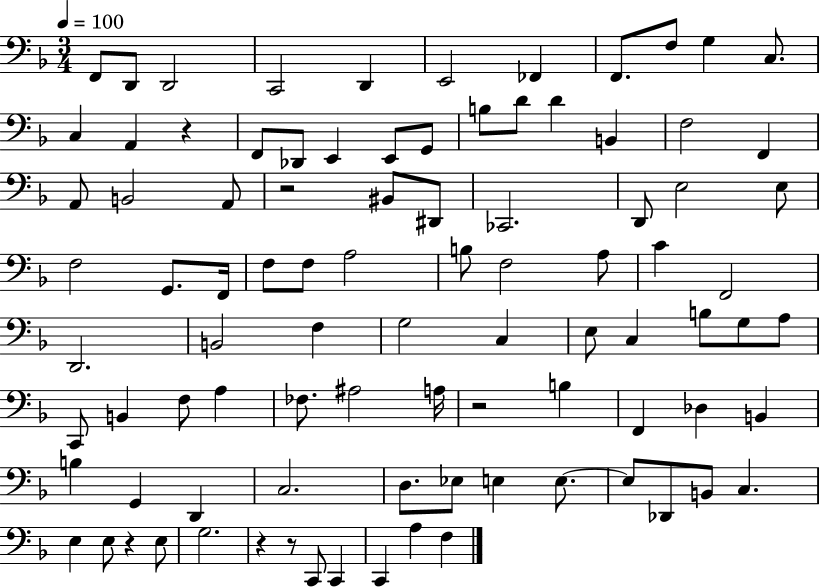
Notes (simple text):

F2/e D2/e D2/h C2/h D2/q E2/h Fb2/q F2/e. F3/e G3/q C3/e. C3/q A2/q R/q F2/e Db2/e E2/q E2/e G2/e B3/e D4/e D4/q B2/q F3/h F2/q A2/e B2/h A2/e R/h B#2/e D#2/e Cb2/h. D2/e E3/h E3/e F3/h G2/e. F2/s F3/e F3/e A3/h B3/e F3/h A3/e C4/q F2/h D2/h. B2/h F3/q G3/h C3/q E3/e C3/q B3/e G3/e A3/e C2/e B2/q F3/e A3/q Fb3/e. A#3/h A3/s R/h B3/q F2/q Db3/q B2/q B3/q G2/q D2/q C3/h. D3/e. Eb3/e E3/q E3/e. E3/e Db2/e B2/e C3/q. E3/q E3/e R/q E3/e G3/h. R/q R/e C2/e C2/q C2/q A3/q F3/q